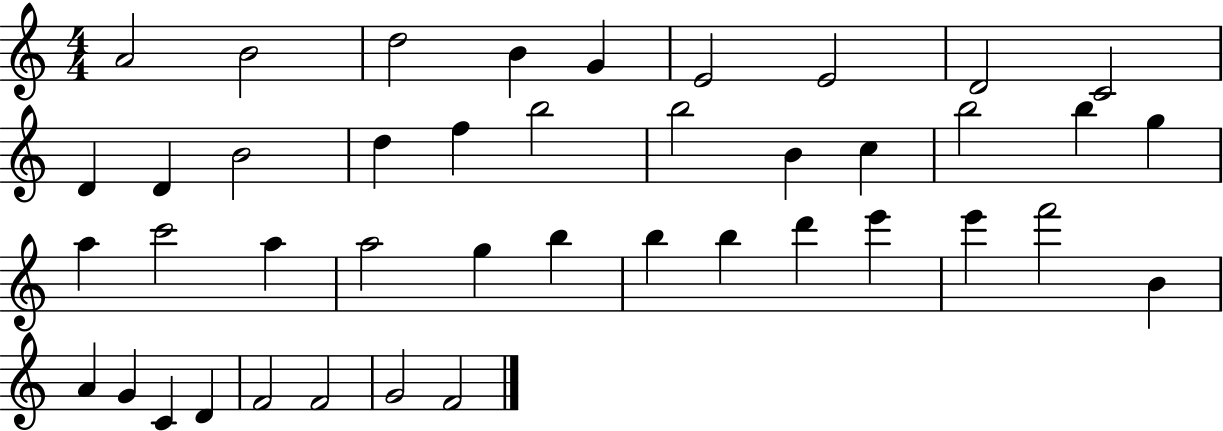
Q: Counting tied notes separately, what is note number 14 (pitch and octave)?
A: F5